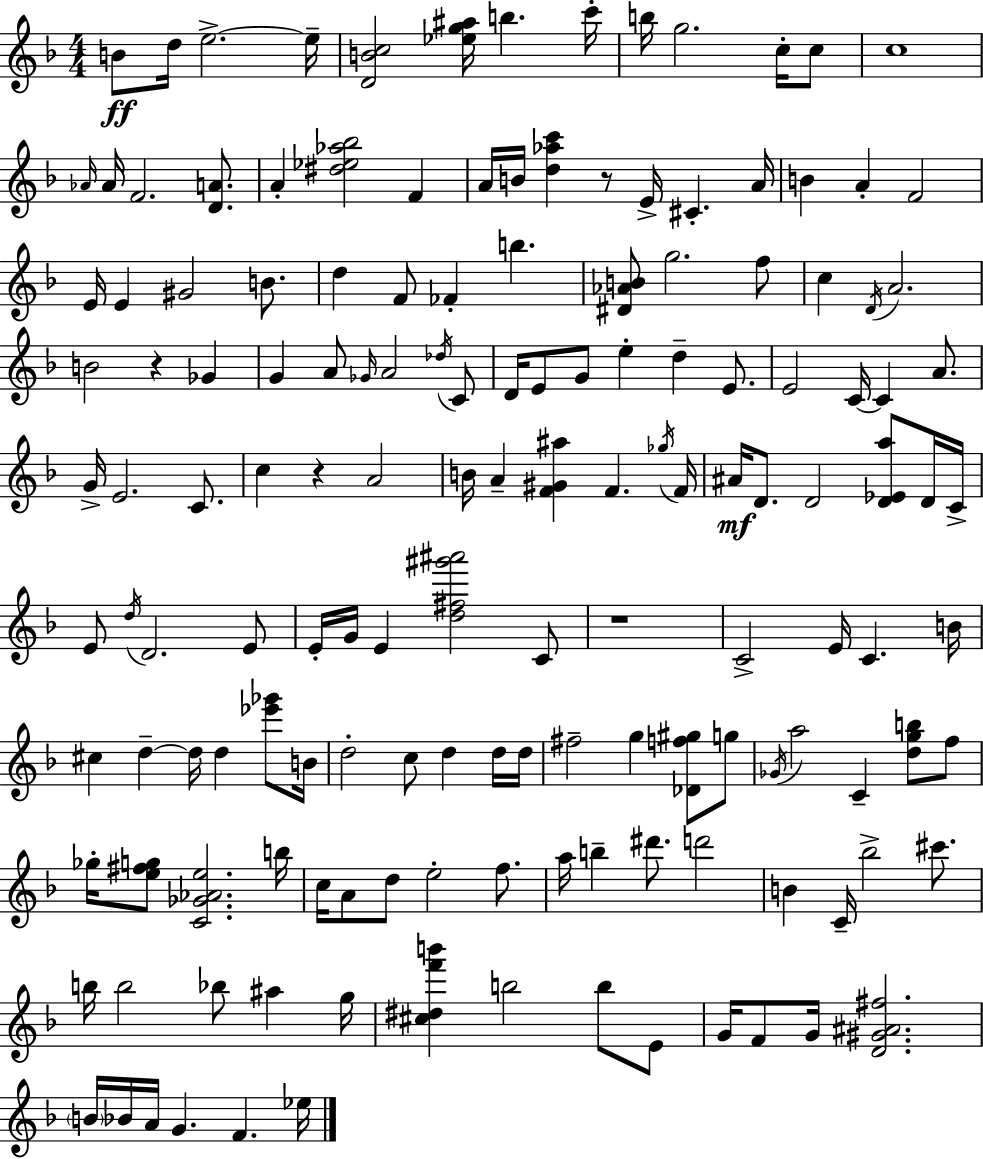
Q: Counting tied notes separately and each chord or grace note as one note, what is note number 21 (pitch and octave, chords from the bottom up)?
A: A4